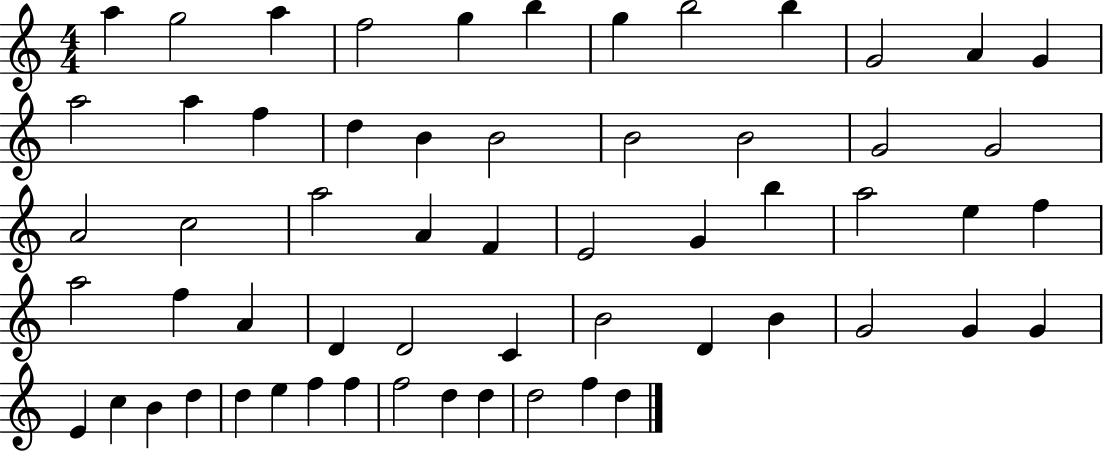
X:1
T:
M:4/4
L:1/8
K:C
a2 g4 a2 | f4 g2 b2 | g2 b4 b2 | G4 A2 G2 |
a4 a2 f2 | d2 B2 B4 | B4 B4 | G4 G4 |
A4 c4 | a4 A2 F2 | E4 G2 b2 | a4 e2 f2 |
a4 f2 A2 | D2 D4 C2 | B4 D2 B2 | G4 G2 G2 |
E2 c2 B2 d2 | d2 e2 f2 f2 | f4 d2 d2 | d4 f2 d2 |]